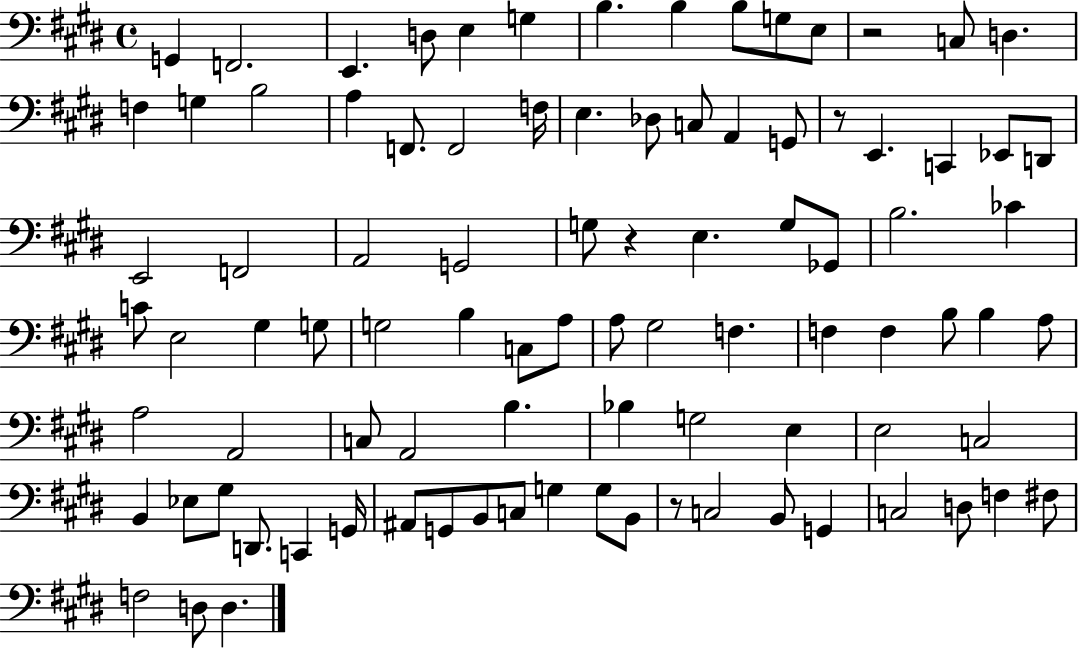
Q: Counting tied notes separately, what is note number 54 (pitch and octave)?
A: B3